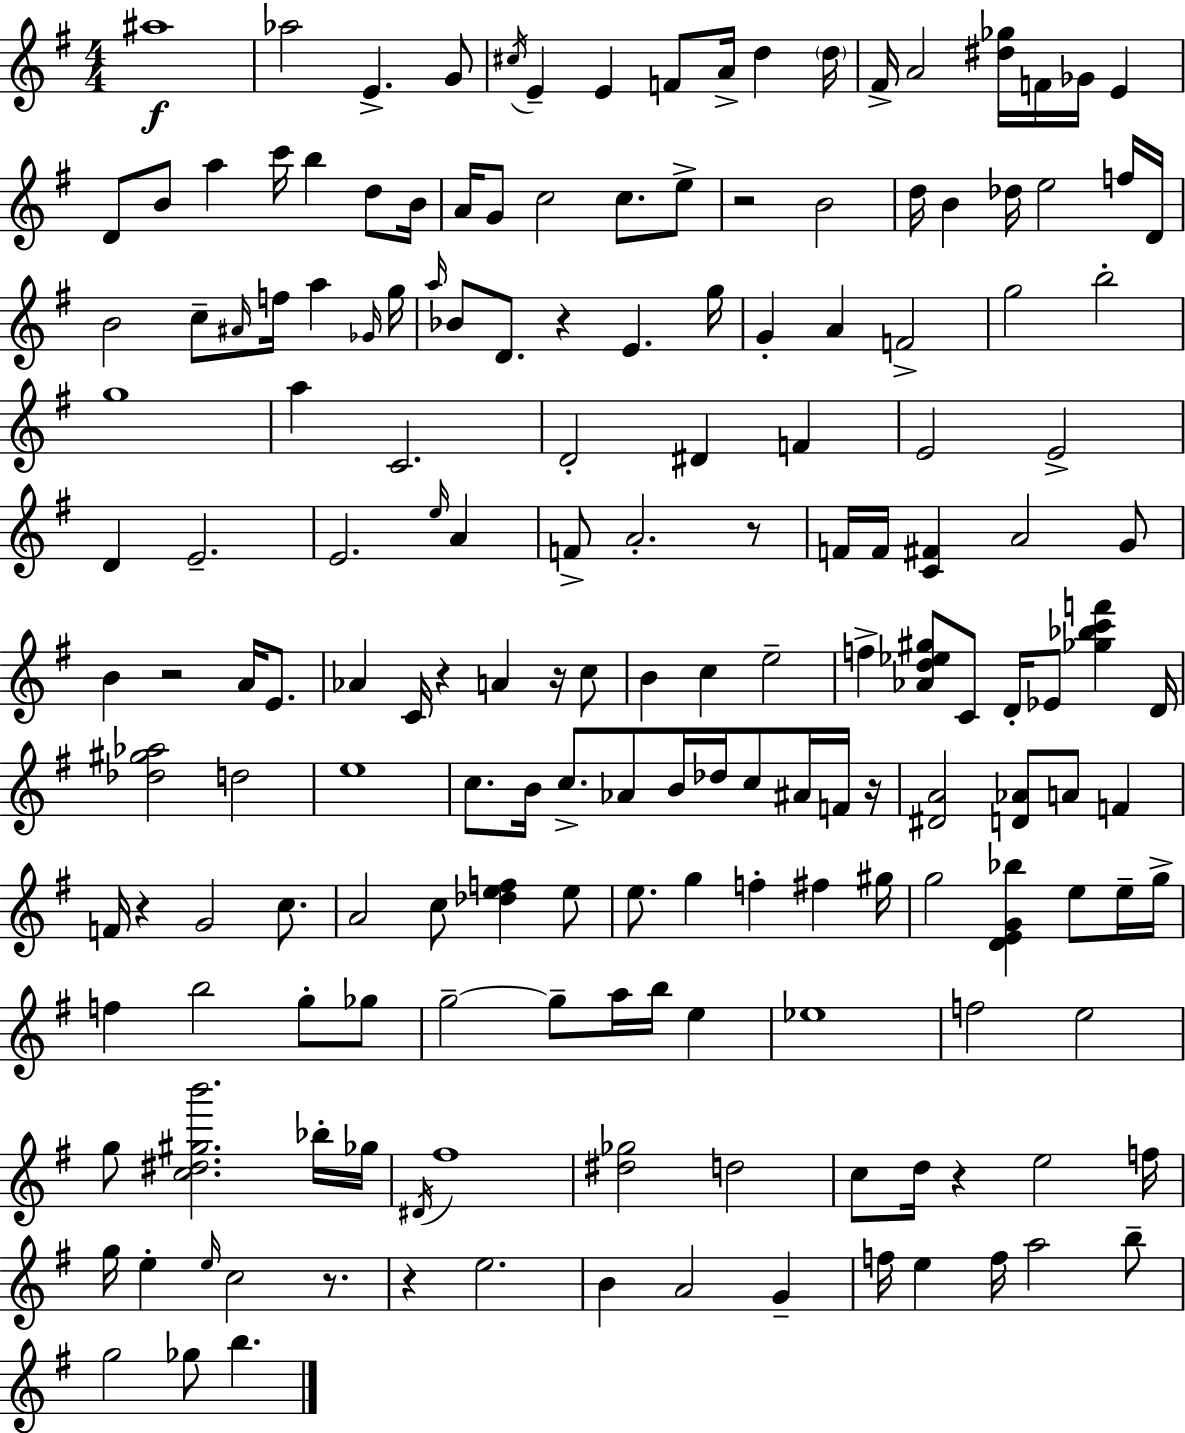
{
  \clef treble
  \numericTimeSignature
  \time 4/4
  \key e \minor
  ais''1\f | aes''2 e'4.-> g'8 | \acciaccatura { cis''16 } e'4-- e'4 f'8 a'16-> d''4 \parenthesize d''16 | fis'16-> a'2 <dis'' ges''>16 f'16 ges'16 e'4 | \break d'8 b'8 a''4 c'''16 b''4 d''8 b'16 | a'16 g'8 c''2 c''8. e''8-> | r2 b'2 | d''16 b'4 des''16 e''2 f''16 d'16 | \break b'2 c''8-- \grace { ais'16 } f''16 a''4 \grace { ges'16 } g''16 | \grace { a''16 } bes'8 d'8. r4 e'4. g''16 | g'4-. a'4 f'2-> | g''2 b''2-. | \break g''1 | a''4 c'2. | d'2-. dis'4 f'4 | e'2 e'2-> | \break d'4 e'2.-- | e'2. \grace { e''16 } a'4 | f'8-> a'2.-. r8 | f'16 f'16 <c' fis'>4 a'2 g'8 | \break b'4 r2 a'16 e'8. | aes'4 c'16 r4 a'4 r16 c''8 | b'4 c''4 e''2-- | f''4-> <aes' d'' ees'' gis''>8 c'8 d'16-. ees'8 <ges'' bes'' c''' f'''>4 d'16 | \break <des'' gis'' aes''>2 d''2 | e''1 | c''8. b'16 c''8.-> aes'8 b'16 des''16 c''8 ais'16 f'16 r16 | <dis' a'>2 <d' aes'>8 a'8 f'4 | \break f'16 r4 g'2 c''8. | a'2 c''8 <des'' e'' f''>4 e''8 | e''8. g''4 f''4-. fis''4 gis''16 | g''2 <d' e' g' bes''>4 e''8 e''16-- g''16-> | \break f''4 b''2 g''8-. ges''8 | g''2--~ g''8-- a''16 b''16 e''4 | ees''1 | f''2 e''2 | \break g''8 <c'' dis'' gis'' b'''>2. bes''16-. ges''16 | \acciaccatura { dis'16 } fis''1 | <dis'' ges''>2 d''2 | c''8 d''16 r4 e''2 f''16 | \break g''16 e''4-. \grace { e''16 } c''2 r8. | r4 e''2. | b'4 a'2 g'4-- | f''16 e''4 f''16 a''2 b''8-- | \break g''2 ges''8 b''4. | \bar "|."
}